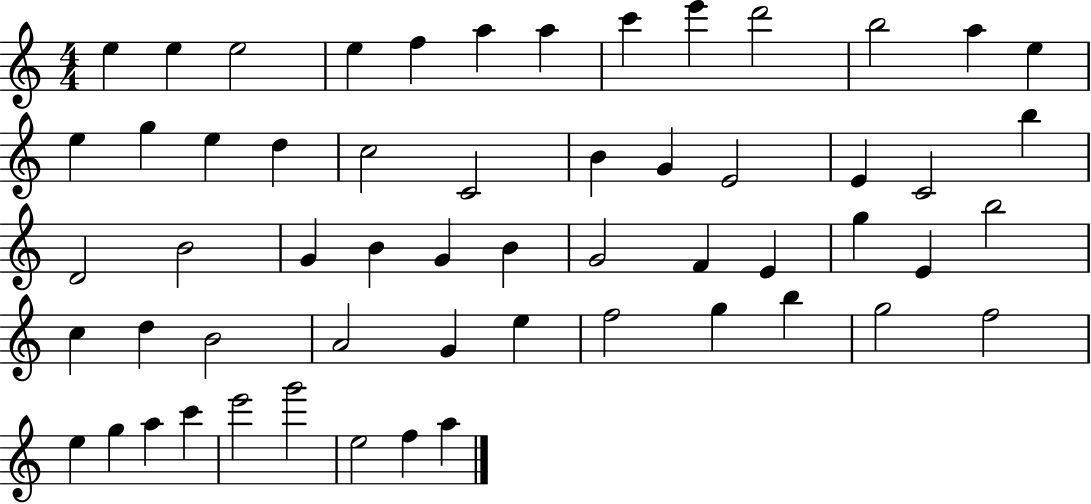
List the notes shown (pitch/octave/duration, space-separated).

E5/q E5/q E5/h E5/q F5/q A5/q A5/q C6/q E6/q D6/h B5/h A5/q E5/q E5/q G5/q E5/q D5/q C5/h C4/h B4/q G4/q E4/h E4/q C4/h B5/q D4/h B4/h G4/q B4/q G4/q B4/q G4/h F4/q E4/q G5/q E4/q B5/h C5/q D5/q B4/h A4/h G4/q E5/q F5/h G5/q B5/q G5/h F5/h E5/q G5/q A5/q C6/q E6/h G6/h E5/h F5/q A5/q